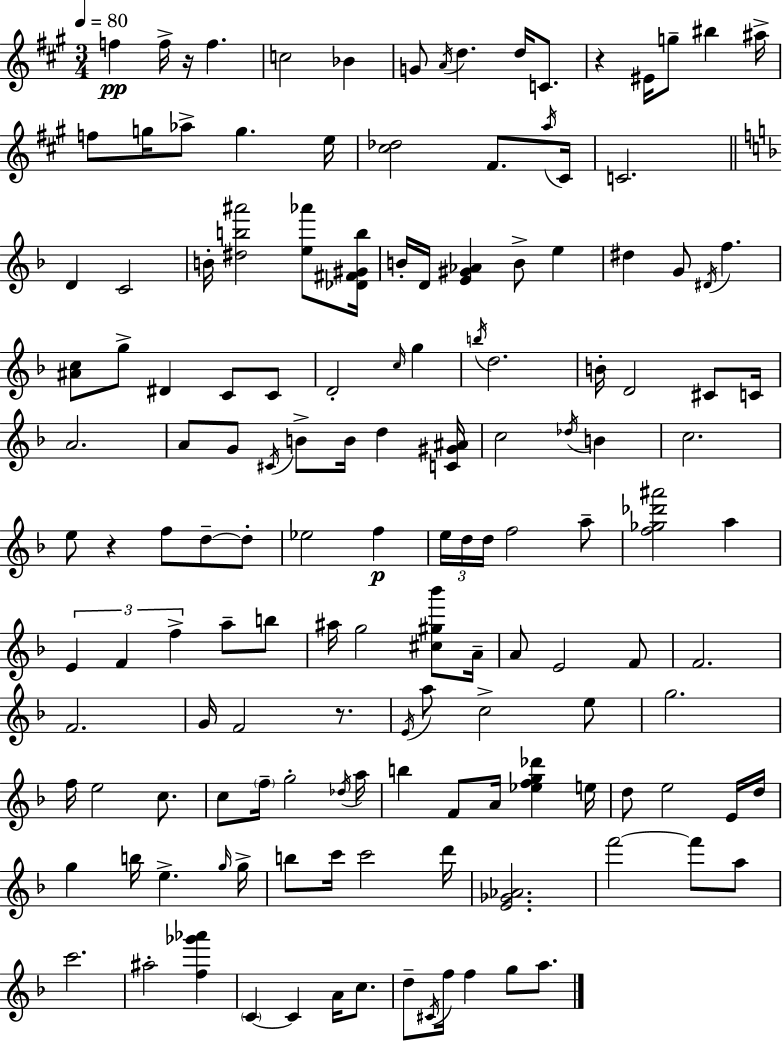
X:1
T:
M:3/4
L:1/8
Q:1/4=80
K:A
!pp!=f2 !accent!=f/2 z/2 =f3 | =c4 _B2 | =G {/A/2} d3 d/2 =C3/2 | z2 ^E/2 !tenuto!=g ^b2 !accent!^a/2 |
=f =g/2 !accent!_a =g3 e/2 | [c_d]4 F3/2 {/a/2} C/2 | =C6 ||
K:Dm
D2 C4 | .=B/2 [^d=b^a']4 [e_a'] [_D^F^G=b]/2 | .=B/2 D/2 [E^G_A]2 !accent!=B e2 | ^d2 G {/^D/2} f3 |
[^Ac] !accent!g ^D2 C C | .D4 {c/2} g2 | {/=b/2} d6 | .=B/2 D4 ^C =C/2 |
A6 | A G {/^C/2} !accent!=B =B/2 d2 [=C^G^A]/2 | c4 {/_d/2} =B2 | c6 |
e z2 f !tenuto!d- .d | _e4 !p!f2 | (3e/2 d/2 d/2 f4 !tenuto!a | [f_g_d'^a']4 =a2 |
(3E2 F2 !accent!f2 !tenuto!a =b | ^a/2 g4 [^c^gb'] !tenuto!=A/2 | A E4 F | F6 |
F6 | G/2 F4 z3/2 | {/E/2} a !accent!c4 e | g6 |
f/2 e4 c3/2 | c !tenuto!f/2 .g4 {/_d/2} a/2 | =b2 F A/2 [_efg_d']2 =e/2 | d e4 E/2 d/2 |
g2 =b/2 !accent!e3 {g/2} !accent!g/2 | =b c'/2 c'4 d'/2 | [E_G_A]6 | f'4- f' a |
c'6 | .^a4 [f_g'_a']2 | C2- C2 A/2 c3/2 | !tenuto!d {/^C/2} f/2 f2 g a3/2 |]